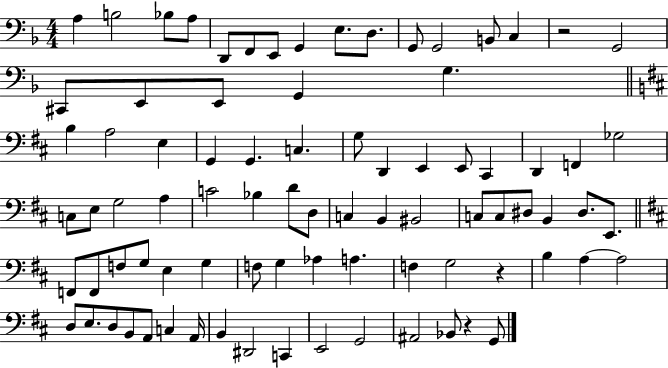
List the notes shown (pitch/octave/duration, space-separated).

A3/q B3/h Bb3/e A3/e D2/e F2/e E2/e G2/q E3/e. D3/e. G2/e G2/h B2/e C3/q R/h G2/h C#2/e E2/e E2/e G2/q G3/q. B3/q A3/h E3/q G2/q G2/q. C3/q. G3/e D2/q E2/q E2/e C#2/q D2/q F2/q Gb3/h C3/e E3/e G3/h A3/q C4/h Bb3/q D4/e D3/e C3/q B2/q B#2/h C3/e C3/e D#3/e B2/q D#3/e. E2/e. F2/e F2/e F3/e G3/e E3/q G3/q F3/e G3/q Ab3/q A3/q. F3/q G3/h R/q B3/q A3/q A3/h D3/e E3/e. D3/e B2/e A2/e C3/q A2/s B2/q D#2/h C2/q E2/h G2/h A#2/h Bb2/e R/q G2/e